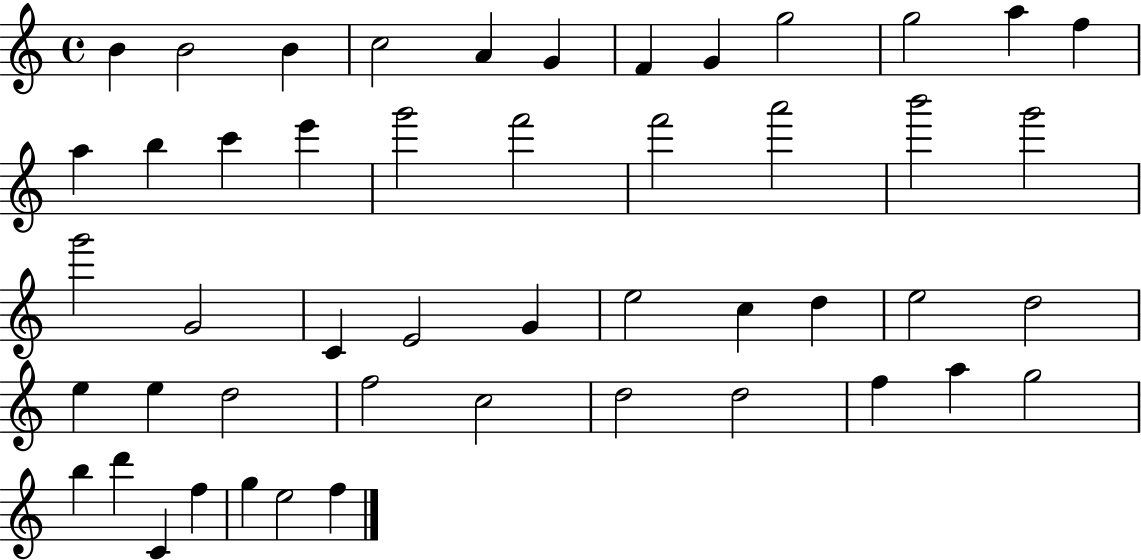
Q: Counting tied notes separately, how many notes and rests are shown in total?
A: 49